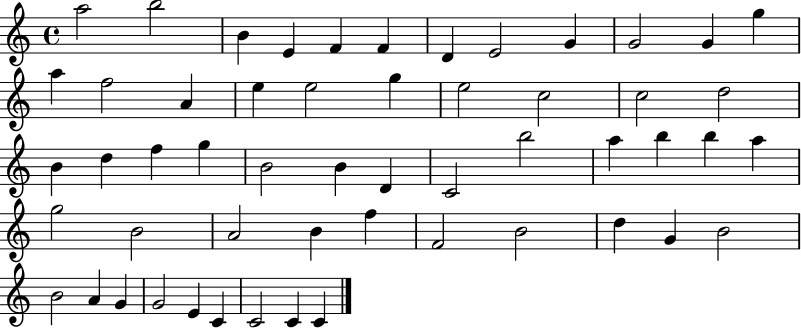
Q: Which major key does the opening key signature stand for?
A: C major